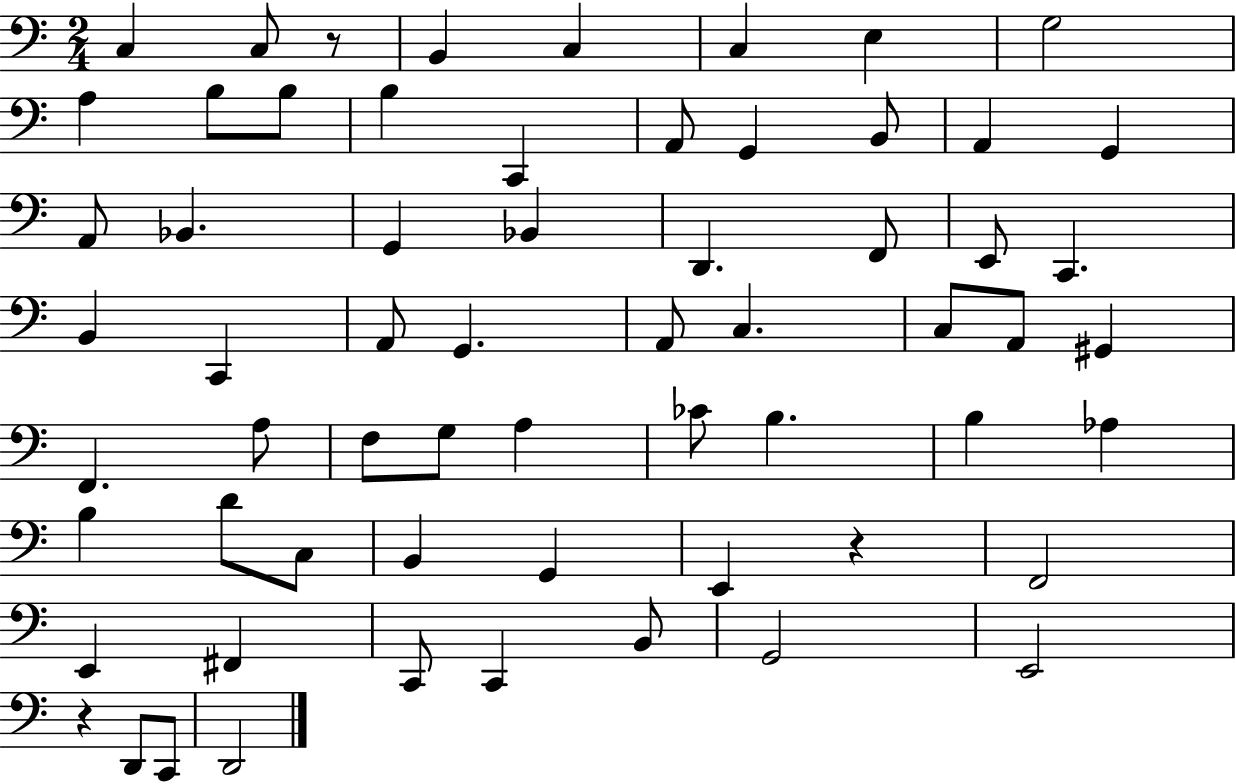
X:1
T:
M:2/4
L:1/8
K:C clef=bass
C,2 C, z | B,,2 C,2 | C,2 E,2 | G,4 |
A,2 B, B, | B,2 C,,2 | A,, G,,2 B,, | A,,2 G,,2 |
A,, _B,,3 | G,,2 _B,,2 | D,,3 F,, | E,, C,,3 |
B,,2 C,,2 | A,, G,,3 | A,, C,3 | C, A,, ^G,,2 |
F,,3 A, | F, G, A,2 | _C B,3 | B,2 _A,2 |
B,2 D C, | B,,2 G,,2 | E,,2 z2 | F,,4 |
E,,2 ^F,,2 | C,, C,,2 B,, | G,,4 | E,,4 |
z2 D,, C,, | D,,4 |]